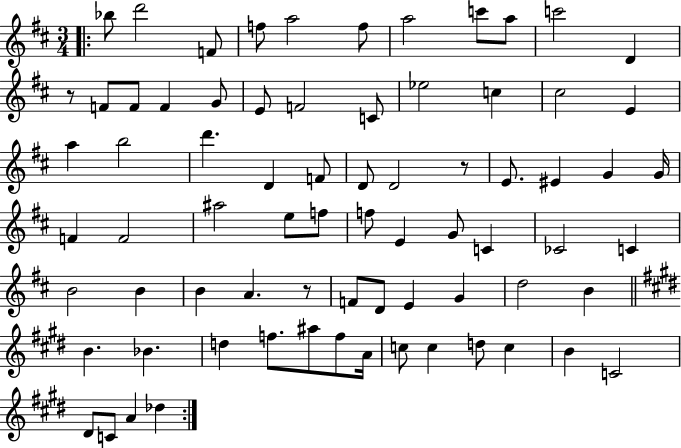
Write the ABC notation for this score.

X:1
T:
M:3/4
L:1/8
K:D
|: _b d'4 =F | =f a4 =f | a4 =c' a | =c'4 D2 |
z =F =F =F2 G | E =F4 =C | _e4 =c2 | c4 E2 |
a2 b4 | d'3 D2 =F | D D4 z | E3/2 ^E2 G2 G/2 |
=F2 =F4 | ^a4 e =f | =f E2 G =C2 | _C4 =C2 |
B4 B2 | B2 A3 z | =F D E2 G2 | d4 B2 ||
K:E
B3 _B3 | =d2 =f3/2 ^a =f =A/2 | =c =c2 =d =c2 | B2 =C4 |
D =C A2 _d2 :|